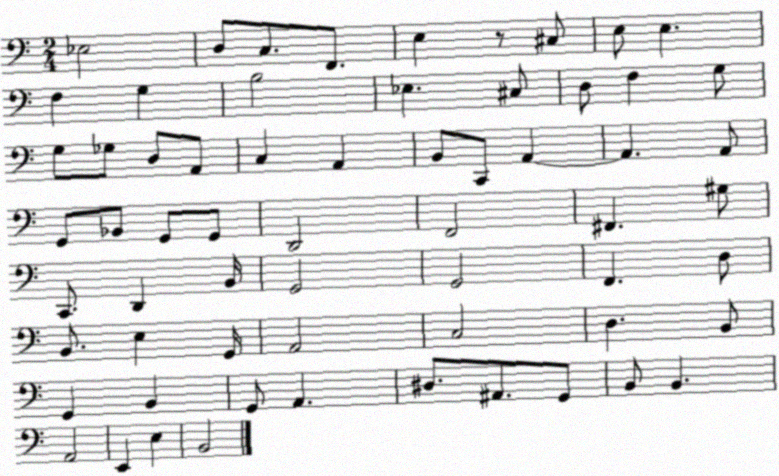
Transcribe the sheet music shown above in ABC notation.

X:1
T:
M:2/4
L:1/8
K:C clef=bass
_E,4 | D, C,3/2 F,,3/2 | E,2 z ^C, | E, E,3 |
F,2 G,2 | B,4 | _E,3 ^C, | D, F,2 G, |
G, _G, D, A,, | C,2 A,,2 | B,, C,, A,,2- | A,,3 A,, |
G,, _B,, G,, G,, | D,,4 | F,,4 | ^F,,3 ^G, |
C,,3/2 D,,2 B,,/2 | G,,4 | G,,4 | F,,3 D, |
B,,3/2 E,2 G,,/2 | A,,4 | C,4 | D,3 B,, |
G,,2 B,,2 | G,, A,,3 | ^D,3/2 ^A,,3/2 G,, | B,, B,,3 |
A,,4 | E,,2 E,2 | B,,4 |]